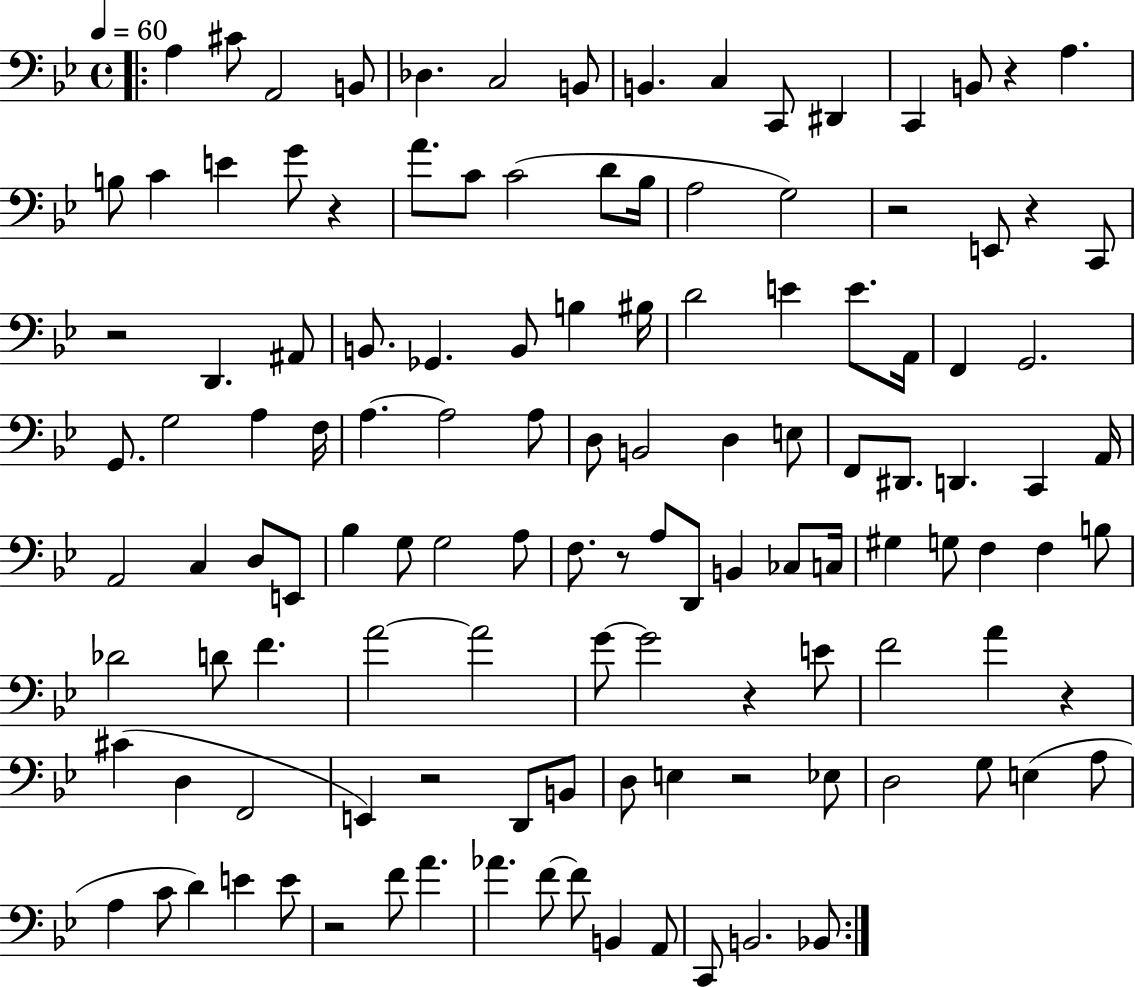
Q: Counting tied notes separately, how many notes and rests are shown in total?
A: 124